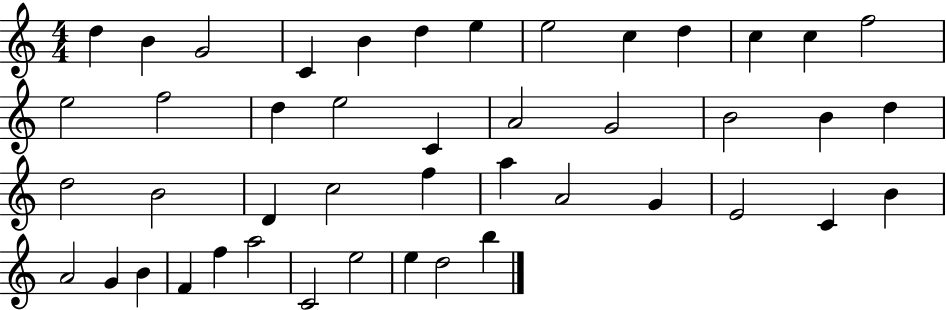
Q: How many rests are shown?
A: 0